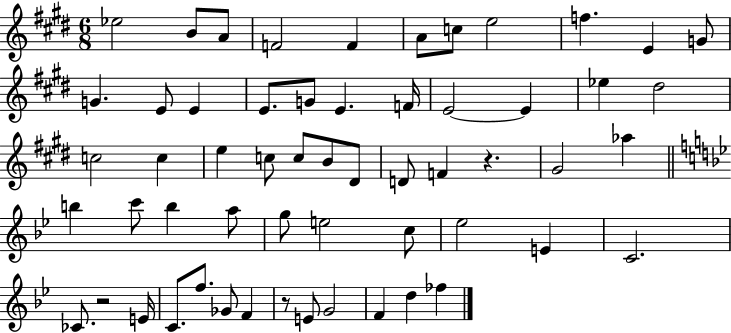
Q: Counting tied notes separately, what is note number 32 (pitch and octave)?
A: G#4